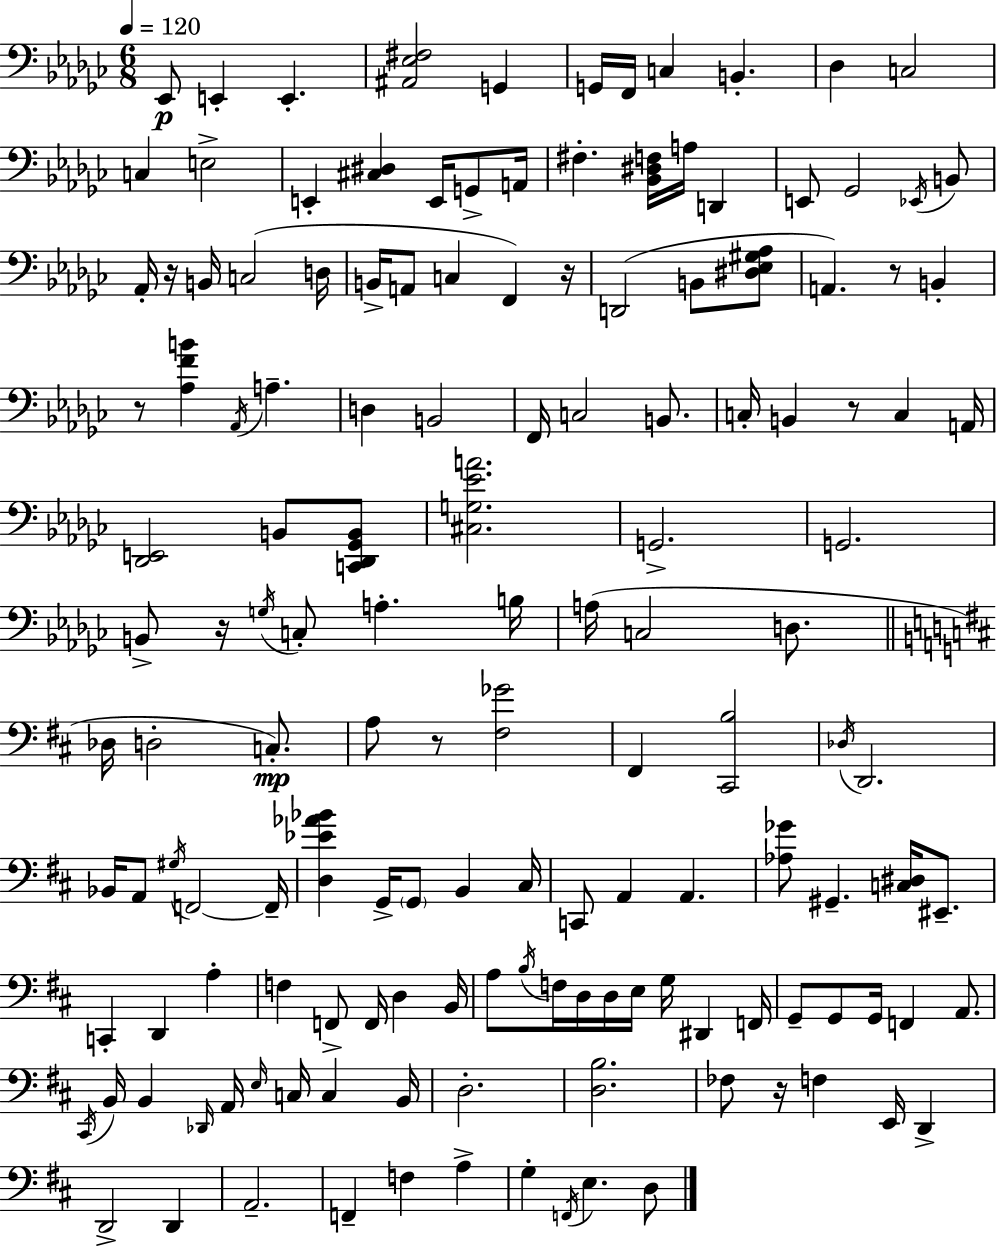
{
  \clef bass
  \numericTimeSignature
  \time 6/8
  \key ees \minor
  \tempo 4 = 120
  ees,8\p e,4-. e,4.-. | <ais, ees fis>2 g,4 | g,16 f,16 c4 b,4.-. | des4 c2 | \break c4 e2-> | e,4-. <cis dis>4 e,16 g,8-> a,16 | fis4.-. <bes, dis f>16 a16 d,4 | e,8 ges,2 \acciaccatura { ees,16 } b,8 | \break aes,16-. r16 b,16 c2( d16 | b,16-> a,8 c4 f,4) r16 | d,2( b,8 <dis ees gis aes>8 | a,4.) r8 b,4-. | \break r8 <aes f' b'>4 \acciaccatura { aes,16 } a4.-- | d4 b,2 | f,16 c2 b,8. | c16-. b,4 r8 c4 a,16 | \break <des, e,>2 b,8 <c, des, ges, b,>8 | <cis g ees' a'>2. | g,2.-> | g,2. | \break b,8-> r16 \acciaccatura { g16 } c8-. a4.-. b16 | a16( c2 d8. | \bar "||" \break \key d \major des16 d2-. c8.-.\mp) | a8 r8 <fis ges'>2 | fis,4 <cis, b>2 | \acciaccatura { des16 } d,2. | \break bes,16 a,8 \acciaccatura { gis16 } f,2~ f,16-- | <d ees' aes' bes'>4 g,16-> \parenthesize g,8 b,4 cis16 | c,8 a,4 a,4. | <aes ges'>8 gis,4.-- <c dis>16 eis,8.-- | \break c,4-. d,4 a4-. | f4 f,8-> f,16 d4 b,16 | a8 \acciaccatura { b16 } f16 d16 d16 e16 g16 dis,4 f,16 | g,8-- g,8 g,16 f,4 a,8. | \break \acciaccatura { cis,16 } b,16 b,4 \grace { des,16 } a,16 \grace { e16 } c16 c4 b,16 | d2.-. | <d b>2. | fes8 r16 f4 e,16 d,4-> | \break d,2-> d,4 | a,2.-- | f,4-- f4 a4-> | g4-. \acciaccatura { f,16 } e4. d8 | \break \bar "|."
}